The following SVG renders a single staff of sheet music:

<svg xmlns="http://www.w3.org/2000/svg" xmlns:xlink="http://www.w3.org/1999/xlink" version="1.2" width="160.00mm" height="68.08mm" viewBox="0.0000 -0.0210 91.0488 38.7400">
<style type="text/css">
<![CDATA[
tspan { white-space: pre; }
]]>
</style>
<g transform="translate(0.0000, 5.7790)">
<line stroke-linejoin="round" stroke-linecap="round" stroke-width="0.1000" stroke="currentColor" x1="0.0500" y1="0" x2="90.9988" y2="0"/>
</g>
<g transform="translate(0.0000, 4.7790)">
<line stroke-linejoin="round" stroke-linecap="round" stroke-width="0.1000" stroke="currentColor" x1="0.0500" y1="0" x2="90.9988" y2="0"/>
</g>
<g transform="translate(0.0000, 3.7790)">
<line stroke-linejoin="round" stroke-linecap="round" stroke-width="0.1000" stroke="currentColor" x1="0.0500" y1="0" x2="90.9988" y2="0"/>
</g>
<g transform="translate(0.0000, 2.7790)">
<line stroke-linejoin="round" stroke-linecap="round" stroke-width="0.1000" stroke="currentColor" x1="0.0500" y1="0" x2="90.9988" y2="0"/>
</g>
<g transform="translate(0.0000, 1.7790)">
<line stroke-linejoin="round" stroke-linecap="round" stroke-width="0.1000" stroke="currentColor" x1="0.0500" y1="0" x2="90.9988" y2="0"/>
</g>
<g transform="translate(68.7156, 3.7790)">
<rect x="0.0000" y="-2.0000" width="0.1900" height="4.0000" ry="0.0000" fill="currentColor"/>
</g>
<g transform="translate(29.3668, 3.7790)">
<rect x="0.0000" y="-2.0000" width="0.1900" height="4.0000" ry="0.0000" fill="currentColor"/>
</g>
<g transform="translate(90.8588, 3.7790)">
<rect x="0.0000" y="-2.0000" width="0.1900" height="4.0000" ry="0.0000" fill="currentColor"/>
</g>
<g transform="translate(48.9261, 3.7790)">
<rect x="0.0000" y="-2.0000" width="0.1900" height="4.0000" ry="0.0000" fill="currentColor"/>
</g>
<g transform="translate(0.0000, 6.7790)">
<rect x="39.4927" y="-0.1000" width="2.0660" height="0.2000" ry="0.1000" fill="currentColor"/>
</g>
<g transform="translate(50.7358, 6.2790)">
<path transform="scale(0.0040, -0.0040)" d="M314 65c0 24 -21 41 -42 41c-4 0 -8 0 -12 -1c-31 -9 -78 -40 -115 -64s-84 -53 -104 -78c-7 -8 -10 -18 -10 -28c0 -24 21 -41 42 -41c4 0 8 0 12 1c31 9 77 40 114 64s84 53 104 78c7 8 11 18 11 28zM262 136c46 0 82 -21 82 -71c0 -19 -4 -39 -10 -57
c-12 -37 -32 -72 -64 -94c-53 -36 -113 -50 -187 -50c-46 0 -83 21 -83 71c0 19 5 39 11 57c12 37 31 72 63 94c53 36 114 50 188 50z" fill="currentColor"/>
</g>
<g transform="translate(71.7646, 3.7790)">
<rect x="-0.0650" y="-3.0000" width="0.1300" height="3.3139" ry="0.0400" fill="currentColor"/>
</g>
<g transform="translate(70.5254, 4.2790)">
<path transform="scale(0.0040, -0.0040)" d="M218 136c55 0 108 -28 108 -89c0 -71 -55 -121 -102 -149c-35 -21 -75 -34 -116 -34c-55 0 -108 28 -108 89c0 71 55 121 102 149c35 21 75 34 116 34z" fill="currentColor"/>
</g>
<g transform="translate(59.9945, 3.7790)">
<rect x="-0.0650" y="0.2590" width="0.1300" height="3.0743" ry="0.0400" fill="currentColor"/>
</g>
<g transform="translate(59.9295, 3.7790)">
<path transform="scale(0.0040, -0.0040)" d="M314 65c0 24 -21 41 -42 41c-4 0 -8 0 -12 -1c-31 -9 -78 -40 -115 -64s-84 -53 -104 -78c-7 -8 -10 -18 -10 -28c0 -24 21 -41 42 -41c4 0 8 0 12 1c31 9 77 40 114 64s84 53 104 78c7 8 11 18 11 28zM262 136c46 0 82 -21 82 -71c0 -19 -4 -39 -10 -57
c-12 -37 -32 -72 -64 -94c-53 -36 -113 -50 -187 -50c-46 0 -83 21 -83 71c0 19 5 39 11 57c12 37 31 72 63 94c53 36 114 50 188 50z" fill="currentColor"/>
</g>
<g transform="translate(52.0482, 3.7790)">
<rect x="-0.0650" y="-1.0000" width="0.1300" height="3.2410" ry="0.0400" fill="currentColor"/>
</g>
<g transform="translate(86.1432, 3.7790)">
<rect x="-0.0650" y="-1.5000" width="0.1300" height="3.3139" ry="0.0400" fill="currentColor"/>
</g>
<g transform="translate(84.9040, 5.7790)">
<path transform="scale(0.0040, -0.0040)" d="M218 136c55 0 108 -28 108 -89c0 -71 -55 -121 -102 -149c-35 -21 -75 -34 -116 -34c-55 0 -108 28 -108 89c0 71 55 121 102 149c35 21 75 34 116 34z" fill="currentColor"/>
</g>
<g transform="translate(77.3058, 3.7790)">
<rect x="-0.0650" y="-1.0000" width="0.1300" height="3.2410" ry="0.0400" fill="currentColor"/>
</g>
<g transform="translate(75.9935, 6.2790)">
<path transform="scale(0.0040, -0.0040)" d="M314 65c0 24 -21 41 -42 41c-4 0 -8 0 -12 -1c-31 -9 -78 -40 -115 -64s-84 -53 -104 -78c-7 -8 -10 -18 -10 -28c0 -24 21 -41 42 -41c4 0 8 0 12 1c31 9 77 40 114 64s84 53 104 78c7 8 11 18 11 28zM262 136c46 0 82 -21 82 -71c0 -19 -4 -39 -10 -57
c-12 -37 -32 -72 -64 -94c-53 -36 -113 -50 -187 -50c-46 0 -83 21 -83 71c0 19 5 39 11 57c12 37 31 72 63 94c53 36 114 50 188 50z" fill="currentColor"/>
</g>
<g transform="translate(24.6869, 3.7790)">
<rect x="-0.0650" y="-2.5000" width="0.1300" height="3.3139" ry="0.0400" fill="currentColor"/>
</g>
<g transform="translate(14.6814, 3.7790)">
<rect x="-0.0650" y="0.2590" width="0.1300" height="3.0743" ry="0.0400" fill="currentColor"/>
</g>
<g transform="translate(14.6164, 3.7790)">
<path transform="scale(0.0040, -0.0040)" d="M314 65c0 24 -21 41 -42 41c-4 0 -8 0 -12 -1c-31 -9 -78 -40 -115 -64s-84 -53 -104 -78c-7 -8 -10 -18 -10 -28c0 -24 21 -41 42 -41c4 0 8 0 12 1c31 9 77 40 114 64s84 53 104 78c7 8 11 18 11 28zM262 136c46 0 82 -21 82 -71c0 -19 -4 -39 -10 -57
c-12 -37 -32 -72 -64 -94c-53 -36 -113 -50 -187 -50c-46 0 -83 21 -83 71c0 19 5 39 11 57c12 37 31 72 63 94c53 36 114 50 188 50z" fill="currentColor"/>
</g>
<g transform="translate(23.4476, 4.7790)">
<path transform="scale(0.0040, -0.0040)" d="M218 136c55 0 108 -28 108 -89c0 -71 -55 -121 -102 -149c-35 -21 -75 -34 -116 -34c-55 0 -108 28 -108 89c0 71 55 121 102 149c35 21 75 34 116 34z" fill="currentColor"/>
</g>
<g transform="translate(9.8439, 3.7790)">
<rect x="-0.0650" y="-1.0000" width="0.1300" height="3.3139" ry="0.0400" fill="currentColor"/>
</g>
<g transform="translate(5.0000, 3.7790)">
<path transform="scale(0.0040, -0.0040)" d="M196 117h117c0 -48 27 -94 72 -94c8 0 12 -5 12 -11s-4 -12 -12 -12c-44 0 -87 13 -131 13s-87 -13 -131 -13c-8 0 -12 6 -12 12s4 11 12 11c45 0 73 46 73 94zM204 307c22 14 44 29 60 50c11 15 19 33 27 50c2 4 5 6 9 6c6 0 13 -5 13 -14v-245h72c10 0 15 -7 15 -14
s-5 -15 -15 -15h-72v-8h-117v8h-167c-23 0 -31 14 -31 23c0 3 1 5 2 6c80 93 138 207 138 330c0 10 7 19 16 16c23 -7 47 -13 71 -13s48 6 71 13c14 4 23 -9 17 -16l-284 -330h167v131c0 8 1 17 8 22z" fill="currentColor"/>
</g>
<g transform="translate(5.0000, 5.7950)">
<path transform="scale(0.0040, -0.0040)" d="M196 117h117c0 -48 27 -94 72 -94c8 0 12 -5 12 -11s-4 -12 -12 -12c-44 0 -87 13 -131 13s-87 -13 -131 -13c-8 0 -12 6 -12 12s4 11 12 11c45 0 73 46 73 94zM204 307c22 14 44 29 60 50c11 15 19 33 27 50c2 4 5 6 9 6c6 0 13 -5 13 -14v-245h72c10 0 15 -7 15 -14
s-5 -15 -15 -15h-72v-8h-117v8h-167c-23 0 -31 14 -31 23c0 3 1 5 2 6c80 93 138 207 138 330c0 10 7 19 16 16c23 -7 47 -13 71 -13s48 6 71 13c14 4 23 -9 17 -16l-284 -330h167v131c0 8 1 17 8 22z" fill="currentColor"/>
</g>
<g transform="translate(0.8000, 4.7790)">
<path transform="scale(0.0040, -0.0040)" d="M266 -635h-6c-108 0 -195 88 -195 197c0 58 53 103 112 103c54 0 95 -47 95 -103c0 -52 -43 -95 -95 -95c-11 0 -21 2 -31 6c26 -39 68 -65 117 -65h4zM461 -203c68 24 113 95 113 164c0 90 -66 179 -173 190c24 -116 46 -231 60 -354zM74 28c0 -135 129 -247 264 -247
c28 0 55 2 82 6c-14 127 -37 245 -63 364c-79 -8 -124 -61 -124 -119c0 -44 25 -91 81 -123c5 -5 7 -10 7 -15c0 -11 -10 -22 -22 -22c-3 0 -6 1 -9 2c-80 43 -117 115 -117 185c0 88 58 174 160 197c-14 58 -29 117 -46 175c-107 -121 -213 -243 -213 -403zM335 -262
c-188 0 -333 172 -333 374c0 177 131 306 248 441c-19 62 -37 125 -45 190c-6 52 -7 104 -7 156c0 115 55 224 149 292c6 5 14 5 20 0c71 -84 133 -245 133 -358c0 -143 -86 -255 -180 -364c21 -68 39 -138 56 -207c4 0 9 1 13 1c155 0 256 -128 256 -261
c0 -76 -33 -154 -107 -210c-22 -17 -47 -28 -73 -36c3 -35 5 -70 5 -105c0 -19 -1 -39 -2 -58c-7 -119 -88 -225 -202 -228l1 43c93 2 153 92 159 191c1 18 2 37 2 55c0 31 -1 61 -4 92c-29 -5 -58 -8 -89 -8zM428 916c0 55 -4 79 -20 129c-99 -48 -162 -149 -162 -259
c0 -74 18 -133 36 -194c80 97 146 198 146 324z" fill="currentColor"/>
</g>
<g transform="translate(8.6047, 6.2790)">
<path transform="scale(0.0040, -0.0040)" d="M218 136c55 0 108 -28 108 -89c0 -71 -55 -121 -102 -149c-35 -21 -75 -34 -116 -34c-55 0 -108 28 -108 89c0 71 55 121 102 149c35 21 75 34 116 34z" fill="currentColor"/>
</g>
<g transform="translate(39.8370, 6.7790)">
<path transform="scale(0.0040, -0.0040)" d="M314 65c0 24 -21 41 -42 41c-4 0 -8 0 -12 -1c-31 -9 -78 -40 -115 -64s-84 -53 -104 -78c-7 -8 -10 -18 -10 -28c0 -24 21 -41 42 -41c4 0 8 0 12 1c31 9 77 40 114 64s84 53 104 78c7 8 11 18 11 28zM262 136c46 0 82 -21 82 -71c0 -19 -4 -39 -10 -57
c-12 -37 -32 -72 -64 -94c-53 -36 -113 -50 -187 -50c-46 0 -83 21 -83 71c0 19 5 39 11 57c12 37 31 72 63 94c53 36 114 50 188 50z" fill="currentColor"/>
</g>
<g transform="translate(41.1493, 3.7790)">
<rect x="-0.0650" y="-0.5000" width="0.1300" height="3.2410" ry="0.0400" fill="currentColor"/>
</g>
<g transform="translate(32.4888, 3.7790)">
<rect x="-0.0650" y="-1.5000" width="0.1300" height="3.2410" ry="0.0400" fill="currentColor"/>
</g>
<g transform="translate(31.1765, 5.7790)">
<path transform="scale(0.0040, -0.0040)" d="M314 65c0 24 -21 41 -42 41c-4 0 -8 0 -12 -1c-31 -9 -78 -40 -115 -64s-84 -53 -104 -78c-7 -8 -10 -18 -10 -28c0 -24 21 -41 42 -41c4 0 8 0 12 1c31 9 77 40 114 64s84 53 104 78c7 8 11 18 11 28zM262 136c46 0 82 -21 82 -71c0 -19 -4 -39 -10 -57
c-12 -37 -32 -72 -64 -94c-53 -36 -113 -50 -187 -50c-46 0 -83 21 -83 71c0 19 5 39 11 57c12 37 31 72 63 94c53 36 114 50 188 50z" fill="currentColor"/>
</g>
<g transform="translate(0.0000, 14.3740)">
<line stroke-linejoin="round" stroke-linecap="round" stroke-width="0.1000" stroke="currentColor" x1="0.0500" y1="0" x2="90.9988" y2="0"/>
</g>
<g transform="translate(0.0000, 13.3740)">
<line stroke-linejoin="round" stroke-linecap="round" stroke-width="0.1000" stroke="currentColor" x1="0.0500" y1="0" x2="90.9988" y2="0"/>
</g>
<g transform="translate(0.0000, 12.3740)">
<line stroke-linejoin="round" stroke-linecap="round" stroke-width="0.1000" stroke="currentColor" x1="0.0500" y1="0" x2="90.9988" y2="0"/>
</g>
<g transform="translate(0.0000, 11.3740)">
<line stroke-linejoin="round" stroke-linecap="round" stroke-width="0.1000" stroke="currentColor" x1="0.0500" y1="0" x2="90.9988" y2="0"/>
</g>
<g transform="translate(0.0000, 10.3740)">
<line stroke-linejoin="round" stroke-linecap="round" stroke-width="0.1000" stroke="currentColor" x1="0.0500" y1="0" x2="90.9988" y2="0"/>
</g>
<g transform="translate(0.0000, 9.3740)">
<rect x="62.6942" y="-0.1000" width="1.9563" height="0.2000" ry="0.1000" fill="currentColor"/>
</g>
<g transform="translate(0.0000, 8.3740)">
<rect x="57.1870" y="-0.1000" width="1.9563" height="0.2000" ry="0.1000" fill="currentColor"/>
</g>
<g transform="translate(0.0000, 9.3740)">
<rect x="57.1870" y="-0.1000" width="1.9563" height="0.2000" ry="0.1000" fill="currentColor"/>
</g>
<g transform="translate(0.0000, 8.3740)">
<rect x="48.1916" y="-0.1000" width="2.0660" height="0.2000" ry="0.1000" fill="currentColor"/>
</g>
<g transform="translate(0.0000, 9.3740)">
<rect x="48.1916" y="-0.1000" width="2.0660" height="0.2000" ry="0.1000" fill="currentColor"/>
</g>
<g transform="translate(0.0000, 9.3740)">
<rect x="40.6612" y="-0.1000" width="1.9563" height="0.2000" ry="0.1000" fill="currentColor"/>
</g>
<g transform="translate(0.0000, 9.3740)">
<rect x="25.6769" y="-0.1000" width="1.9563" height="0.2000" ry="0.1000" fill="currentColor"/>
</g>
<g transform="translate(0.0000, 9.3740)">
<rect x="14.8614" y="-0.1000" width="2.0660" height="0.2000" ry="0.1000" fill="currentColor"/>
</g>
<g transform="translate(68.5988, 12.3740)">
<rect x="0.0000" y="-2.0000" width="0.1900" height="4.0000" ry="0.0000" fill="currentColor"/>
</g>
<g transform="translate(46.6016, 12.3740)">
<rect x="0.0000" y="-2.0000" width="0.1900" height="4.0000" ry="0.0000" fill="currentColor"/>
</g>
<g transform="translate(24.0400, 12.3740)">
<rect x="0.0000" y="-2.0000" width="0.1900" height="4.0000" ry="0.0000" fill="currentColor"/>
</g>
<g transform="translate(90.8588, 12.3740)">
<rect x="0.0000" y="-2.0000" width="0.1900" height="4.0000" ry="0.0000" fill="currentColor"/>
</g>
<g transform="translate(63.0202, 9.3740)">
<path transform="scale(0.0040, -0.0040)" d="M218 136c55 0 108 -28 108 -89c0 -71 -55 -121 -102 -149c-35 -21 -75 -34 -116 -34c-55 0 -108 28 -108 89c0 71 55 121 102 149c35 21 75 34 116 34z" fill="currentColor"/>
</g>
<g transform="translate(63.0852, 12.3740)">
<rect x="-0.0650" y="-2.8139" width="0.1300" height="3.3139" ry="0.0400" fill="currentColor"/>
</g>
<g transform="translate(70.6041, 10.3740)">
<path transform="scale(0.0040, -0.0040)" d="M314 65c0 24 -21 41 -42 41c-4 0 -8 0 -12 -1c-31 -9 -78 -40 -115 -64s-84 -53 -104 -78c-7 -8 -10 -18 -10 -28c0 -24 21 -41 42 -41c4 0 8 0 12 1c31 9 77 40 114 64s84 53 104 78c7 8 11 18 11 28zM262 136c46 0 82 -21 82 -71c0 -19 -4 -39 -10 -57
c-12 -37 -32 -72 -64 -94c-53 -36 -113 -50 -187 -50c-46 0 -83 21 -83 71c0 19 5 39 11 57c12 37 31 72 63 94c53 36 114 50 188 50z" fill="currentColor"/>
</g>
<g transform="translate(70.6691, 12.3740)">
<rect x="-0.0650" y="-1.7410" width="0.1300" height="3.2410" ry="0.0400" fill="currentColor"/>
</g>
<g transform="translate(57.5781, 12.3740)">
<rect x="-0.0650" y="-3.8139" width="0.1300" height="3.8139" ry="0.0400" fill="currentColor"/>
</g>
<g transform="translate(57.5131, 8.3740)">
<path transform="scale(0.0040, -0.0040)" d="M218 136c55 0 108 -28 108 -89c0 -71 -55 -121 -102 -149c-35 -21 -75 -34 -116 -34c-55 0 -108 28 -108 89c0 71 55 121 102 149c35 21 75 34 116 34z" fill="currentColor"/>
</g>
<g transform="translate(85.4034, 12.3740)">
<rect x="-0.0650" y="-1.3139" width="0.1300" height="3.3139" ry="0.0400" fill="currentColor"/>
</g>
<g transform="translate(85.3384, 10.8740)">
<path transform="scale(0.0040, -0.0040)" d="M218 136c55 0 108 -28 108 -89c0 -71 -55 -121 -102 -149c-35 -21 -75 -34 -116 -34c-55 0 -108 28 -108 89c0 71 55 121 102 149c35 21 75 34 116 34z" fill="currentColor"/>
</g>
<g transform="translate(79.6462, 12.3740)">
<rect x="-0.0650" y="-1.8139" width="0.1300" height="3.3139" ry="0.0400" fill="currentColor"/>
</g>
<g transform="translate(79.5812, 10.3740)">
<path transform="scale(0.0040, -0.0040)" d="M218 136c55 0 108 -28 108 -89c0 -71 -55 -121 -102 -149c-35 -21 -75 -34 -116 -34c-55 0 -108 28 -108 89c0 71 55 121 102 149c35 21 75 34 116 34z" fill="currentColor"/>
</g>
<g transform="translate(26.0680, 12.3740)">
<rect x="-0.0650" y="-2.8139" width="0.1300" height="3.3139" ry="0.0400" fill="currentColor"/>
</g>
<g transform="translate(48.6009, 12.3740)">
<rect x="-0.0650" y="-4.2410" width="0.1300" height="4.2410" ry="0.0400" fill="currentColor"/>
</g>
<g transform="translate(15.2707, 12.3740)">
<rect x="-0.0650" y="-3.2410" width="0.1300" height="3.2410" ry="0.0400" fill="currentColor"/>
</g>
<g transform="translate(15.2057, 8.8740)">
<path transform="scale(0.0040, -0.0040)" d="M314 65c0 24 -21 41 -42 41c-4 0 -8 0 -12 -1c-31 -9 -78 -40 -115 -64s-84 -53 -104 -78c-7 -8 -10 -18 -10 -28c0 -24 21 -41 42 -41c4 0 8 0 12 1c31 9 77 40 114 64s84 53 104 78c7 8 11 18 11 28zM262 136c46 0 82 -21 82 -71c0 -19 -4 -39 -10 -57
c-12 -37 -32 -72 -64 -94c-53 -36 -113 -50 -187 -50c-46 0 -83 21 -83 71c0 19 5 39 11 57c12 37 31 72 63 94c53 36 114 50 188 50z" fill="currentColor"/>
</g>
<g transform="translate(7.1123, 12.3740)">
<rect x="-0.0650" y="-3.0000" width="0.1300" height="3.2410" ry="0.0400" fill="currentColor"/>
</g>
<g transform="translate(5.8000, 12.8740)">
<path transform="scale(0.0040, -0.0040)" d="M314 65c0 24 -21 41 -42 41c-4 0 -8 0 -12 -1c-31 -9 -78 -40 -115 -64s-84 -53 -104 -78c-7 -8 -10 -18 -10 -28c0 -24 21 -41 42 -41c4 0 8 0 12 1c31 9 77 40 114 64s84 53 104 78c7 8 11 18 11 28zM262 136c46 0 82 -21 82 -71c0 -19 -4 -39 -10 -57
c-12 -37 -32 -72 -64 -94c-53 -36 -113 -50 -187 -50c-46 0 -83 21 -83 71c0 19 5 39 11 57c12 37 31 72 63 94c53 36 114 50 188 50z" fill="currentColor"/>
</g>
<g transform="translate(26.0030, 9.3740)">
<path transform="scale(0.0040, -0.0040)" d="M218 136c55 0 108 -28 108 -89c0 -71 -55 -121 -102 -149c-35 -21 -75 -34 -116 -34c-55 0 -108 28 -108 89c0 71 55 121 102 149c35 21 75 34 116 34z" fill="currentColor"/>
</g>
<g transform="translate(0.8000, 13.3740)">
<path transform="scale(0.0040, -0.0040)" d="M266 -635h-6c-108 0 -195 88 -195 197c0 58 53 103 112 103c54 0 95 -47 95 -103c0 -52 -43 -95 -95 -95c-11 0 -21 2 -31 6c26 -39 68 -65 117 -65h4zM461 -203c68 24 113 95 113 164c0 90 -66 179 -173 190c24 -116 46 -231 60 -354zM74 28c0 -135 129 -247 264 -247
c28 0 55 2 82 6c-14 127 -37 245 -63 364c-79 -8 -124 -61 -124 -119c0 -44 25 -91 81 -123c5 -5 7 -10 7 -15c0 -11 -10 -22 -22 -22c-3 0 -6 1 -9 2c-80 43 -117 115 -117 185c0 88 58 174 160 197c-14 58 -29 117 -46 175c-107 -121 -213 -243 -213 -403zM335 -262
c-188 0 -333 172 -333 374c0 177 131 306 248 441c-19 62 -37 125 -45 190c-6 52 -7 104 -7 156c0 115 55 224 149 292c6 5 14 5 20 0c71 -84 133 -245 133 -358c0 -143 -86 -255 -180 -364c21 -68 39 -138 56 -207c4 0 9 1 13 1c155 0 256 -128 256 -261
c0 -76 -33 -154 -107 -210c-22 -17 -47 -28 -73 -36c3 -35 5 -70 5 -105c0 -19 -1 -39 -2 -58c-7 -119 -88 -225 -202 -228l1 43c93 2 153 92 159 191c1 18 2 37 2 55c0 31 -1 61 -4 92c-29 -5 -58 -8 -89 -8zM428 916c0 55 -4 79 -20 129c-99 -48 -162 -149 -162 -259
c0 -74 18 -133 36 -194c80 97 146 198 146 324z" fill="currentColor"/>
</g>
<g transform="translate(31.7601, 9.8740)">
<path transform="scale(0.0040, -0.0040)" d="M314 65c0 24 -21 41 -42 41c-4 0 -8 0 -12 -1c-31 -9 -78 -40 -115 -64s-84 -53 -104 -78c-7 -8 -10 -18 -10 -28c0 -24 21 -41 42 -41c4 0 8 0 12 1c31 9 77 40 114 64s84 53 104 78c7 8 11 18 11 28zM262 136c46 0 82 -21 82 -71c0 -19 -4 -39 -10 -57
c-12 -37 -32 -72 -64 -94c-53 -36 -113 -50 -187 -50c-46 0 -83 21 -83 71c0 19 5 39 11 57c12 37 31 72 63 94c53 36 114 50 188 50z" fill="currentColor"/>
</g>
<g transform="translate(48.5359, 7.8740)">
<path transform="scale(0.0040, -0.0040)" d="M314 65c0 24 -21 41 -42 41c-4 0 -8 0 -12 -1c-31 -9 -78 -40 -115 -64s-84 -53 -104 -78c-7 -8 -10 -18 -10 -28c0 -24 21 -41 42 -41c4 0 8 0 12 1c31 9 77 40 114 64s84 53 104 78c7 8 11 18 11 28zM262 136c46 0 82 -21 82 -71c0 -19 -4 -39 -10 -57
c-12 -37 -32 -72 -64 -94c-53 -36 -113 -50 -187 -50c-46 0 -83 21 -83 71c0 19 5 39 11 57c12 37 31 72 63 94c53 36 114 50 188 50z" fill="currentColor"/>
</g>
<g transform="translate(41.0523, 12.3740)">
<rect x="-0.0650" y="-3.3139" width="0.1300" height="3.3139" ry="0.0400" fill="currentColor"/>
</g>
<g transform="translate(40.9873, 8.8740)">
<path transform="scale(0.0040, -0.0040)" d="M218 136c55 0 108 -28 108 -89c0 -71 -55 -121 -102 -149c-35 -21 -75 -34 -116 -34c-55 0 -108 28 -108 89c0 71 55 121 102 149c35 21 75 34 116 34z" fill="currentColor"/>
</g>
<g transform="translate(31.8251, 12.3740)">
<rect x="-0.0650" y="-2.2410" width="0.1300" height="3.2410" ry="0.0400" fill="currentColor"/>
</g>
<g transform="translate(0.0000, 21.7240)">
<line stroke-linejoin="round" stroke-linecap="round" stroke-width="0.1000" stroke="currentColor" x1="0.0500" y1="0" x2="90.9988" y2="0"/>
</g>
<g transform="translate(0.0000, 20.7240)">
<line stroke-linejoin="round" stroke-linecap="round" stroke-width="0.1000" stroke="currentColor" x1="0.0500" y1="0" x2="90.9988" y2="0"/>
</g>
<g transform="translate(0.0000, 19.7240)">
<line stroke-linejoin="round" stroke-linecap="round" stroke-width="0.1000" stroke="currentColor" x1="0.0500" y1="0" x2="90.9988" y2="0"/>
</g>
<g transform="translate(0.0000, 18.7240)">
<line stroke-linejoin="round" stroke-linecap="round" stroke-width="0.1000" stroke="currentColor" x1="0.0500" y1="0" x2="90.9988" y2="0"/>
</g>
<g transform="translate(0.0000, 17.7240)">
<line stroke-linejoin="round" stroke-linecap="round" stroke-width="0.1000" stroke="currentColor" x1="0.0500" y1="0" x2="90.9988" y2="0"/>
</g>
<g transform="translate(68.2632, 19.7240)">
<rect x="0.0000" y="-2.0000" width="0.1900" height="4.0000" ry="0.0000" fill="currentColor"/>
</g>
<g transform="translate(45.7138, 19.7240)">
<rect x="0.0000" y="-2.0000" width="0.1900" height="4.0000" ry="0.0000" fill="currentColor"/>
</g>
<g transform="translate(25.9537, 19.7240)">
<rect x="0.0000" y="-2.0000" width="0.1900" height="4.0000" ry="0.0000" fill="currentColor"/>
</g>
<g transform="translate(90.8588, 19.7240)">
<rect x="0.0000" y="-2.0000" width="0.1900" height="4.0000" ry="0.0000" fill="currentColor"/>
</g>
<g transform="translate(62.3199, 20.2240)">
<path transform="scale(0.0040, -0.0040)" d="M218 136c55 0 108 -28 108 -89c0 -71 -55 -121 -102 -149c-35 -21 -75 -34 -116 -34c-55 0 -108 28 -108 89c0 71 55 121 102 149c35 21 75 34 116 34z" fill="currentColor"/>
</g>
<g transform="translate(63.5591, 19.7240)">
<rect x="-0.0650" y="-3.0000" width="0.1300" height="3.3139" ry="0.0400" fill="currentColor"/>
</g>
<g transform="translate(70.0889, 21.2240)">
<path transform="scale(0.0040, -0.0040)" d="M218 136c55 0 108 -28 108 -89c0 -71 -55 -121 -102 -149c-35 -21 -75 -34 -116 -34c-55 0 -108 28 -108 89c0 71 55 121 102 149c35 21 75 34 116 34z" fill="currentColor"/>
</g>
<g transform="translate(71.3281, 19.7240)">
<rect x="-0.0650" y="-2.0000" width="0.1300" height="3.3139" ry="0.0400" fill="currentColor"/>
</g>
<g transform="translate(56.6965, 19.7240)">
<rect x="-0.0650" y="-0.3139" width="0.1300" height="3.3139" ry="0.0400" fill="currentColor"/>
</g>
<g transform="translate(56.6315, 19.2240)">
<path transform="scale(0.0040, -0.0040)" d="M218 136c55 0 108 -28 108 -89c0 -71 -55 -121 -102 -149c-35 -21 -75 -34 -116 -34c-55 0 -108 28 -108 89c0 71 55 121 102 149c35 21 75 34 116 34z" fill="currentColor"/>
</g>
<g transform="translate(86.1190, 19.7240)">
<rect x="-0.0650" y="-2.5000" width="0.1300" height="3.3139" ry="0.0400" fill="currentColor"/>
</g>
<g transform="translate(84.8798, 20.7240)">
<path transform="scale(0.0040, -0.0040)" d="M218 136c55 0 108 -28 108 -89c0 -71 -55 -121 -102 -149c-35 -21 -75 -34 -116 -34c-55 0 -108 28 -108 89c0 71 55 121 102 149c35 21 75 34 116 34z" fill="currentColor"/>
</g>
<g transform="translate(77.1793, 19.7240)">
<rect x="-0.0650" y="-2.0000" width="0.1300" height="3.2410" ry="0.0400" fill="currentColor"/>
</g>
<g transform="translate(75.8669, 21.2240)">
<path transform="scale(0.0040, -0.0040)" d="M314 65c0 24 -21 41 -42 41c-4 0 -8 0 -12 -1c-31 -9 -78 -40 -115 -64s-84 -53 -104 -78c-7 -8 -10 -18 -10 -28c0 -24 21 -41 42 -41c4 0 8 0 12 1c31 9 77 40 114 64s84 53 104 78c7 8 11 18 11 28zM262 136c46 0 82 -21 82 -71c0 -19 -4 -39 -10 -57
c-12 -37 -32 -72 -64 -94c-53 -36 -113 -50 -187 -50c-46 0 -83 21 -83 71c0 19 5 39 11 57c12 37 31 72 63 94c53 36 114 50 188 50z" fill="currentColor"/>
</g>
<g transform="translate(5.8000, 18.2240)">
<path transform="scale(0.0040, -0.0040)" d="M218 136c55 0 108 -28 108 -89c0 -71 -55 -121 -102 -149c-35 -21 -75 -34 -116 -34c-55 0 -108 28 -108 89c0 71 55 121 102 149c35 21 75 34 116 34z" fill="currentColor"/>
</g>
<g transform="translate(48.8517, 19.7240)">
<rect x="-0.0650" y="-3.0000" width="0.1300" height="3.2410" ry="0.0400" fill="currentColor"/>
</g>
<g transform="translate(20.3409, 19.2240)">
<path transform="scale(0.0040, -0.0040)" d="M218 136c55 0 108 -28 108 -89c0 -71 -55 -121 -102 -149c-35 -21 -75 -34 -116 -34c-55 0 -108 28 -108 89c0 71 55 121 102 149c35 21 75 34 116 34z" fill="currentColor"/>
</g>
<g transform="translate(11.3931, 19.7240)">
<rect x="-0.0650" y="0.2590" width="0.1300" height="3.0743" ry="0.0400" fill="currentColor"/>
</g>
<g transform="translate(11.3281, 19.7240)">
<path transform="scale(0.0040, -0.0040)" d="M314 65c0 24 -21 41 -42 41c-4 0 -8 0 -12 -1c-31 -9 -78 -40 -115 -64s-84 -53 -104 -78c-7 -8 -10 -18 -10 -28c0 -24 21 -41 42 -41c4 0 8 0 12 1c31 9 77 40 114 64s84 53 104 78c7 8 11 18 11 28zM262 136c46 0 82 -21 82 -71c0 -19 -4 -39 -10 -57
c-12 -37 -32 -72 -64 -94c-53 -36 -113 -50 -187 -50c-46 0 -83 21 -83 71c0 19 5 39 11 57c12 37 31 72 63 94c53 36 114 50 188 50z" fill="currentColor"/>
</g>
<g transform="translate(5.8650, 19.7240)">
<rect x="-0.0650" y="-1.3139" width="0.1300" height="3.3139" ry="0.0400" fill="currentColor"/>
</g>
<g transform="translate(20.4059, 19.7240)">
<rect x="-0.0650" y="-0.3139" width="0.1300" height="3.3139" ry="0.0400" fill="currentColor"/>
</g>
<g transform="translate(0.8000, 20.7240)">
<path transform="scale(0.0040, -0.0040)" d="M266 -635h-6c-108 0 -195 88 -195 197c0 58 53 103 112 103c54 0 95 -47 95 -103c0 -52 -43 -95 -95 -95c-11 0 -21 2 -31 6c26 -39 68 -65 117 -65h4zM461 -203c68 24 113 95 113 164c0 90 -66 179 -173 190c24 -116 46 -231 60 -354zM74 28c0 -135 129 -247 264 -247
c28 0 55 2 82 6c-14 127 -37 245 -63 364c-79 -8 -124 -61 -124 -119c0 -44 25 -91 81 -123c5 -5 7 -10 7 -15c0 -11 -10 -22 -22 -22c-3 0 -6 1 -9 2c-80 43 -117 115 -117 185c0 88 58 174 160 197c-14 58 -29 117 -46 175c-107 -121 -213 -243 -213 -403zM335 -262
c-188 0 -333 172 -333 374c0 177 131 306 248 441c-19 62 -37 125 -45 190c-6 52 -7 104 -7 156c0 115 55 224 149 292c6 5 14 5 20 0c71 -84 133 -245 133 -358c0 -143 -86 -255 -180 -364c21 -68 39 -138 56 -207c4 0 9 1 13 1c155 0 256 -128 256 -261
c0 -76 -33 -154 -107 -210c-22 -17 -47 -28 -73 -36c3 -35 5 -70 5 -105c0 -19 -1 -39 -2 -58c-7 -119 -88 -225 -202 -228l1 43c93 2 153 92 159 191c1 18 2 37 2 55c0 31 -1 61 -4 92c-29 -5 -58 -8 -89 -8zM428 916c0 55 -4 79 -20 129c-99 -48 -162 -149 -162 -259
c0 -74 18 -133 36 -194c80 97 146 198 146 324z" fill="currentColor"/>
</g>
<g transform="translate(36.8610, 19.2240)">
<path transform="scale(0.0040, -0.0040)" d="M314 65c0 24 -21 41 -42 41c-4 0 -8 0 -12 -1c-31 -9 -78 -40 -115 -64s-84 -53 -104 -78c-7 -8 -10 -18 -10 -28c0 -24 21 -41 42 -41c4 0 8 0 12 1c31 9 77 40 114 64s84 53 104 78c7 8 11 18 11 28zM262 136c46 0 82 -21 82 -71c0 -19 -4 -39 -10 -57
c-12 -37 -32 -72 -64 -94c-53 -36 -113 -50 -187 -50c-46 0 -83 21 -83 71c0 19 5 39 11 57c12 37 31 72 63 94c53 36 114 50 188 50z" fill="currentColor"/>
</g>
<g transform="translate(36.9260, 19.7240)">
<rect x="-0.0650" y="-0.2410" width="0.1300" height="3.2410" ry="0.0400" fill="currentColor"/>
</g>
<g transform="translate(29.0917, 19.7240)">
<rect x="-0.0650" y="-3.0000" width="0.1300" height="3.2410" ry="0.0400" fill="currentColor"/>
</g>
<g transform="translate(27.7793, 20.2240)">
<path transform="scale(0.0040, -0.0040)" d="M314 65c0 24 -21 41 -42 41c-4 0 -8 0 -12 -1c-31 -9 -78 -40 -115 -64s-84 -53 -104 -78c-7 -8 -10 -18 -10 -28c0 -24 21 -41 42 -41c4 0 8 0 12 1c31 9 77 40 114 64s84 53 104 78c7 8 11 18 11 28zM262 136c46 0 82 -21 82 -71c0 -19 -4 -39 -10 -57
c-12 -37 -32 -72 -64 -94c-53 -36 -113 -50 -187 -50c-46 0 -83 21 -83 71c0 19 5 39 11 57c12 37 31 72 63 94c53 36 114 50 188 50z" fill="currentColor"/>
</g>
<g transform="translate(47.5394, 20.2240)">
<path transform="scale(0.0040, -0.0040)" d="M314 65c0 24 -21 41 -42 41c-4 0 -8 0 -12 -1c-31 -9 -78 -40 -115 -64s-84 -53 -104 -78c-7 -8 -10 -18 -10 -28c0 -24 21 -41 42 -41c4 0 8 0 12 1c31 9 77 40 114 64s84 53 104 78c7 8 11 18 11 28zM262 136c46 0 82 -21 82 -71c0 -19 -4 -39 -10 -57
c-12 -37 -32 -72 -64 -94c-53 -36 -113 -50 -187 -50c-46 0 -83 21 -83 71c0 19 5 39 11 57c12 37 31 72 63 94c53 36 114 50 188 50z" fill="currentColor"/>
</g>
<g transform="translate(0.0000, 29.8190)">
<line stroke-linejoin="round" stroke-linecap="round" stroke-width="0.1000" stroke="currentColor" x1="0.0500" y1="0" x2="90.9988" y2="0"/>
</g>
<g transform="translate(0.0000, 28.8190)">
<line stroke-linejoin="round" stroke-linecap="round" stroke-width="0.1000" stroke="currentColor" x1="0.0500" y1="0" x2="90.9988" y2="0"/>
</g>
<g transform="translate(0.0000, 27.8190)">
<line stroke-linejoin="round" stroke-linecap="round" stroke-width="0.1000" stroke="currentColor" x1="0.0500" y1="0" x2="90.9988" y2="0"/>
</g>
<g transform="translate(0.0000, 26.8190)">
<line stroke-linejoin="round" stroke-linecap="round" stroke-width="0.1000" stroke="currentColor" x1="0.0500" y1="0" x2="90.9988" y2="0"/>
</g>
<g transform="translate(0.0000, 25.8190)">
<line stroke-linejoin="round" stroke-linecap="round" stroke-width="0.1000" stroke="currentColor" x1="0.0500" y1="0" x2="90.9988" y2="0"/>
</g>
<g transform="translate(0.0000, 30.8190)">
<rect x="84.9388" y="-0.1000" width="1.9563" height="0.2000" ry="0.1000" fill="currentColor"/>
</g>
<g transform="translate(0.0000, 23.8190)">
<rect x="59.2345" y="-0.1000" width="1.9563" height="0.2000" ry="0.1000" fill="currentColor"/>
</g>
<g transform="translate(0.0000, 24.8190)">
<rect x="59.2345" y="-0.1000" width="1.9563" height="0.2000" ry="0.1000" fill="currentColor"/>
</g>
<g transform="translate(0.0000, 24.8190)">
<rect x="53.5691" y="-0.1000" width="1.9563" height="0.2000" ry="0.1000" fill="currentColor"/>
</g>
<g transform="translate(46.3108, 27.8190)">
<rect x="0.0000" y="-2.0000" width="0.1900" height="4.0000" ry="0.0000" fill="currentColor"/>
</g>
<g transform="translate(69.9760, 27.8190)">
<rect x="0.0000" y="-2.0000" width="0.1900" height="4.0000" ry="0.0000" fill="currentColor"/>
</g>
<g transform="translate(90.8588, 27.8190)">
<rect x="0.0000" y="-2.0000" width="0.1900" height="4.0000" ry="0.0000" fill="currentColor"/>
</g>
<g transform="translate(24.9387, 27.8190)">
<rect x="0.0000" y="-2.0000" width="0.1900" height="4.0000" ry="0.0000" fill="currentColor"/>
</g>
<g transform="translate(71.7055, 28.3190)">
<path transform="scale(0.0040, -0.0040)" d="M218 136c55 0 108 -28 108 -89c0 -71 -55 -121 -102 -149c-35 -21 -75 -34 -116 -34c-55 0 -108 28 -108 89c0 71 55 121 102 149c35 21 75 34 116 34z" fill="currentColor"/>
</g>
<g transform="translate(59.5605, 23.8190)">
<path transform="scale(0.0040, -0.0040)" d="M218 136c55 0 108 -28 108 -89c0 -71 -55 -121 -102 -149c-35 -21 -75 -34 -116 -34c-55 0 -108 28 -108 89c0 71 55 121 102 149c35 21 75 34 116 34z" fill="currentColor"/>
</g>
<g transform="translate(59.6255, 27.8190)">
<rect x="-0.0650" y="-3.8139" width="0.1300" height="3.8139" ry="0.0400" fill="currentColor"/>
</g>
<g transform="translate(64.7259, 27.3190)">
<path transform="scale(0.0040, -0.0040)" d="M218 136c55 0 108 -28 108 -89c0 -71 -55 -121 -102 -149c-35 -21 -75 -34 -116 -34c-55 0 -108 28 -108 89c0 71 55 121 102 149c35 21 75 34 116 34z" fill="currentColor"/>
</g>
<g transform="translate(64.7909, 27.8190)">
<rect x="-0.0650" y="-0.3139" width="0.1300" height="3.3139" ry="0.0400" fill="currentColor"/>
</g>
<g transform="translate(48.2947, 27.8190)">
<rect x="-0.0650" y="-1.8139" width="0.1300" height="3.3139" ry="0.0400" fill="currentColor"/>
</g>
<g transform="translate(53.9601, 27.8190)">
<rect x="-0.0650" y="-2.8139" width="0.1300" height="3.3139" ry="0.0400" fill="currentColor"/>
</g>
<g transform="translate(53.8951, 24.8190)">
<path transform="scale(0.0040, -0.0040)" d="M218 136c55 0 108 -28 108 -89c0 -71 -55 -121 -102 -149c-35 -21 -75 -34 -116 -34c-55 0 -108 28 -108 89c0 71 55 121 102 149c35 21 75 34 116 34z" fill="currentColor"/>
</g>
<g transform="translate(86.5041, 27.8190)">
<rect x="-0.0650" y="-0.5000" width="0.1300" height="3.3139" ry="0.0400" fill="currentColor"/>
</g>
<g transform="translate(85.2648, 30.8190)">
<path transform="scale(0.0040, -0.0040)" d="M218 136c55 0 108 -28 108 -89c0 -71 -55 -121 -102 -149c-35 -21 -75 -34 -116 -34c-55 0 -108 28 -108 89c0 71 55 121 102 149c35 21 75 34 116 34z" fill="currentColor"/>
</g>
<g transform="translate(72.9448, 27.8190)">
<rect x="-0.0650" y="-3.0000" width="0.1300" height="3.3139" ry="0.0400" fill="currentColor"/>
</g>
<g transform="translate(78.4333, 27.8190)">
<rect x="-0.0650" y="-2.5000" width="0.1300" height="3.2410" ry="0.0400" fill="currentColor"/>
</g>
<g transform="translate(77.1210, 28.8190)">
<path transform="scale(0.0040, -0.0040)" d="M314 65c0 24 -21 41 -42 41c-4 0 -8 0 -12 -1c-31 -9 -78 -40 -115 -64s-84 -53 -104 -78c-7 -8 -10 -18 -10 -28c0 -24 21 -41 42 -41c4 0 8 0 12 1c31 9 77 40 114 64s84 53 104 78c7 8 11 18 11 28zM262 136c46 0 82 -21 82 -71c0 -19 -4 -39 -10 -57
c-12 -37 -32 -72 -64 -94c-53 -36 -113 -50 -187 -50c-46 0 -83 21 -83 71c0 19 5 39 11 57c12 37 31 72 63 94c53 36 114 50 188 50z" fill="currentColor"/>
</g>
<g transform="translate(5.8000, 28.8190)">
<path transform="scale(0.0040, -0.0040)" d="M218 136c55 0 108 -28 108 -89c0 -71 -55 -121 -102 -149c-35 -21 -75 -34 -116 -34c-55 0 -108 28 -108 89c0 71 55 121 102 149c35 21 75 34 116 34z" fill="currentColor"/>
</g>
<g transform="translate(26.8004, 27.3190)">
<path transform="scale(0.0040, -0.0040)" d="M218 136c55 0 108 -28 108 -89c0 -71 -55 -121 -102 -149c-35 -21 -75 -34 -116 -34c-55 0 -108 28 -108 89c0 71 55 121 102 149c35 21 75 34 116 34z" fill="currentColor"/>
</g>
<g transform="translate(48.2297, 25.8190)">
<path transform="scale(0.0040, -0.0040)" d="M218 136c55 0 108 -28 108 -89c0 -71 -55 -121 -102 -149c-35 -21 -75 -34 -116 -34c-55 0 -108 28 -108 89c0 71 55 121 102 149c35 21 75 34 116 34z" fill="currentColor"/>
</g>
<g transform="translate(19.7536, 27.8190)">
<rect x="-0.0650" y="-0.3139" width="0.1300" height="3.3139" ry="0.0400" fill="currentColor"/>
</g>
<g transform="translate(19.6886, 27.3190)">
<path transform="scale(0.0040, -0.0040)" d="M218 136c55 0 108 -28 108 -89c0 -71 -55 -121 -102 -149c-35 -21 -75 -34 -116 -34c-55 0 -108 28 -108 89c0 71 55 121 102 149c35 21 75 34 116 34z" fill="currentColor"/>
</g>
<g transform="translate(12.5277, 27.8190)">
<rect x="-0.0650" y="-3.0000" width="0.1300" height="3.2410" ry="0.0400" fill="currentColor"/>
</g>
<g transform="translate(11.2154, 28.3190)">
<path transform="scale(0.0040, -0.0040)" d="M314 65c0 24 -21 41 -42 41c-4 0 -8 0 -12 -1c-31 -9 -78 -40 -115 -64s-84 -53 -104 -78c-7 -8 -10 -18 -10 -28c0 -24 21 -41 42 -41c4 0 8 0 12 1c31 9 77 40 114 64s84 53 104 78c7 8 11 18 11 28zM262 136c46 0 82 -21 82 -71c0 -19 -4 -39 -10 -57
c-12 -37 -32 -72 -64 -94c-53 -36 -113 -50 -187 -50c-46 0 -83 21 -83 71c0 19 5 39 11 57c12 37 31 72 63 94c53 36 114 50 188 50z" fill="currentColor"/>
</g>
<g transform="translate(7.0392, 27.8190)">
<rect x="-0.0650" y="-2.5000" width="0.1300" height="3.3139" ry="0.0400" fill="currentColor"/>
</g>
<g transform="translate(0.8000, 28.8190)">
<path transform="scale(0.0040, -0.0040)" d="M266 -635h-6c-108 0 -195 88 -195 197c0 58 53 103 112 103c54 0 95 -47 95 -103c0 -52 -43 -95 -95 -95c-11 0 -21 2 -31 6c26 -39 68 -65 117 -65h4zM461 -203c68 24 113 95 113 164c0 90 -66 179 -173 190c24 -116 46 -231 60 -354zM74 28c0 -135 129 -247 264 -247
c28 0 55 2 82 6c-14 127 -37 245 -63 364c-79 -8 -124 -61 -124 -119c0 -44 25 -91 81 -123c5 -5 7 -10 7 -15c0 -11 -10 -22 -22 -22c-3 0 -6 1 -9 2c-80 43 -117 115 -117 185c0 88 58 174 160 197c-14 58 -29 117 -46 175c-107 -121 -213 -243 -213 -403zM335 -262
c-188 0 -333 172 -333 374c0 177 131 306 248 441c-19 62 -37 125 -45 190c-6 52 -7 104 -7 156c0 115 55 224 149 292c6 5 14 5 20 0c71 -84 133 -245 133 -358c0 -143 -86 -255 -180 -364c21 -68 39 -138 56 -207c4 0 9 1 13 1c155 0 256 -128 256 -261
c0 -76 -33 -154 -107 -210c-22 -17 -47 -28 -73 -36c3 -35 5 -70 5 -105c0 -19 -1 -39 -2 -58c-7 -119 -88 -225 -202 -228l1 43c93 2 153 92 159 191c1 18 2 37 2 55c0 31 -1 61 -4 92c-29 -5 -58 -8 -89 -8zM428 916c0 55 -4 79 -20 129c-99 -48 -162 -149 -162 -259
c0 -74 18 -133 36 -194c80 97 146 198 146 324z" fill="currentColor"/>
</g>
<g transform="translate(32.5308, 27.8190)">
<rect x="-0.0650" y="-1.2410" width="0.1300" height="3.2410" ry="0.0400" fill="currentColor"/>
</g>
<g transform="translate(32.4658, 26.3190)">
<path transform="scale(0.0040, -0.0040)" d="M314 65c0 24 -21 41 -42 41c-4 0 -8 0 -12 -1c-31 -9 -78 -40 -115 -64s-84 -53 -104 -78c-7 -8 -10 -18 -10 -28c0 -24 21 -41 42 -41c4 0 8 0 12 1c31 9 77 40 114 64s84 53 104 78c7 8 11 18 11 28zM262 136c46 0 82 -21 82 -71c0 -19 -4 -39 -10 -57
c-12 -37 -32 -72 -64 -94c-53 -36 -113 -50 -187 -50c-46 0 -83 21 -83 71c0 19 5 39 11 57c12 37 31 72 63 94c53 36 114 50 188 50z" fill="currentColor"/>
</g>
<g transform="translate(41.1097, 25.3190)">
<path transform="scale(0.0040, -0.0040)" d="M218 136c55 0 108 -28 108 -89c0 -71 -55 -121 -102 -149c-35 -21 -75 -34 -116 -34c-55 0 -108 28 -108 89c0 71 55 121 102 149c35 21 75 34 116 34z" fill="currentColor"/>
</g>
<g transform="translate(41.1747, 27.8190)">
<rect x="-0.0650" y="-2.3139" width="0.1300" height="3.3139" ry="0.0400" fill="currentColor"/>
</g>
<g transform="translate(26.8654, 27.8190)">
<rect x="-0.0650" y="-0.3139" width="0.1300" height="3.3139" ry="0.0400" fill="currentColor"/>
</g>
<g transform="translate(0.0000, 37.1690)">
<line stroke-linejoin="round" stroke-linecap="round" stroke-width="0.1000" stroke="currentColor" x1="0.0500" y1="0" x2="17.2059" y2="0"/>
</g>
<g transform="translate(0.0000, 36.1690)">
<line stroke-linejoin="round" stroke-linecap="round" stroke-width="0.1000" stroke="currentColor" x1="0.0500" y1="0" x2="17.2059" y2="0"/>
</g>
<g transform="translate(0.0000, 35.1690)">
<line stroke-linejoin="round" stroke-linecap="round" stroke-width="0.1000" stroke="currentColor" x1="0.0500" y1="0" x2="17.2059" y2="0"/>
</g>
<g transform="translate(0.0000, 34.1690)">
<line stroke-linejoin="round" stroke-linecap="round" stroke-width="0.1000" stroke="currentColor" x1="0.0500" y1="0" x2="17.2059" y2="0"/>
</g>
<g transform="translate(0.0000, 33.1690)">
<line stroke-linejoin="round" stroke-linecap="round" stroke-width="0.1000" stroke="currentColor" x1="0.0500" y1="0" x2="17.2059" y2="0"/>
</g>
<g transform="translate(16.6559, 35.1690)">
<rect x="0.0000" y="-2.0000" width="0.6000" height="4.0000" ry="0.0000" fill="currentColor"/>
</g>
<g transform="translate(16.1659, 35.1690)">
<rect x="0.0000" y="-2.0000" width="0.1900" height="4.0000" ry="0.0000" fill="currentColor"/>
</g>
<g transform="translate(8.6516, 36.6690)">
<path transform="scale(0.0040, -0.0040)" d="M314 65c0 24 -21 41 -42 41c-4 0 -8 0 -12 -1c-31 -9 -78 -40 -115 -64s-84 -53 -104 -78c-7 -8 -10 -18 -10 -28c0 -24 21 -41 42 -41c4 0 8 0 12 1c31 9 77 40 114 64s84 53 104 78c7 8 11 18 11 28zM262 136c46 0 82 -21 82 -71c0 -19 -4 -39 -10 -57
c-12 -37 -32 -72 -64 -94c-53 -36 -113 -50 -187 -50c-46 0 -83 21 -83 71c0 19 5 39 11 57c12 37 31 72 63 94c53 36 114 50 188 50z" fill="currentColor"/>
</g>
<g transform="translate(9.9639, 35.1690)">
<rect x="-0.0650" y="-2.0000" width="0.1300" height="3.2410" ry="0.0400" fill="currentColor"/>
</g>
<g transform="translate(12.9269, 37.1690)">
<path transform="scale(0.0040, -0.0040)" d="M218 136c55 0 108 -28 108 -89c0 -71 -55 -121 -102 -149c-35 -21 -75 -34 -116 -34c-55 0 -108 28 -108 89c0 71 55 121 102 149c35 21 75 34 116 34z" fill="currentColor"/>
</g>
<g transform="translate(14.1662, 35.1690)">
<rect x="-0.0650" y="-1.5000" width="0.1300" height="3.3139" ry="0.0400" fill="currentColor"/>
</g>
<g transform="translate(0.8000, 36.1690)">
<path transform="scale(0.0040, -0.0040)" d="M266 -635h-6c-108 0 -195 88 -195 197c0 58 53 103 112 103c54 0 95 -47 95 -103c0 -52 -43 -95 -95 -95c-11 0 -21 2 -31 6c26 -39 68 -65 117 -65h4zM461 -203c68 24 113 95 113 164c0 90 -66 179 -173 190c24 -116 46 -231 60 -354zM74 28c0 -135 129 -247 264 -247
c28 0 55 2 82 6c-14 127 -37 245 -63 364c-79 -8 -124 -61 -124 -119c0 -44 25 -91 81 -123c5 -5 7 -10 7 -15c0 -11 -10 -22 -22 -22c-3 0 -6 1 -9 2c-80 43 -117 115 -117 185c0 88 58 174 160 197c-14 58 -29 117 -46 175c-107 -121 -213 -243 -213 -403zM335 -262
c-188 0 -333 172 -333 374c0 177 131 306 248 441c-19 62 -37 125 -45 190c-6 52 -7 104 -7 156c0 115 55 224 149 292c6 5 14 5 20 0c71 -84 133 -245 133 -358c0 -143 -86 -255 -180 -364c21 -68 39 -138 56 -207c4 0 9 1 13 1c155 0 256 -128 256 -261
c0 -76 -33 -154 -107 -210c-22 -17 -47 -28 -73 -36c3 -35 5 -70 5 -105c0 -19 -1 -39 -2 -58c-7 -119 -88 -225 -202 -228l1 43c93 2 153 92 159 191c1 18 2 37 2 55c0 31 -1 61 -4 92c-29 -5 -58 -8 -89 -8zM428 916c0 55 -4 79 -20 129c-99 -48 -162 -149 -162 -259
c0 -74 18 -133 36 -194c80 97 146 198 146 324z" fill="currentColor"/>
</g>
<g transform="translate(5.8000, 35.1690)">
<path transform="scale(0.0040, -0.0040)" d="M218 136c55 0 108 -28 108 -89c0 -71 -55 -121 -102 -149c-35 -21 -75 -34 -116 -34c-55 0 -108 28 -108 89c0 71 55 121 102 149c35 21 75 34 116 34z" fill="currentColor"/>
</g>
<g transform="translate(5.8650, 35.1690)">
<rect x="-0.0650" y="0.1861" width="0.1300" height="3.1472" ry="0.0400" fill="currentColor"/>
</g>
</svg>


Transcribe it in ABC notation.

X:1
T:
M:4/4
L:1/8
K:C
D2 B4 G2 | E4 C4 | D4 B4 | A2 D4 E2 |
A4 b4 | a2 g4 b2 | d'4 c'2 a2 | f4 f2 e2 |
e2 B4 c2 | A4 c4 | A4 c2 A2 | F2 F4 G2 |
G2 A4 c2 | c2 e4 g2 | f2 a2 c'2 c2 | A2 G4 C2 |
B2 F4 E2 |]